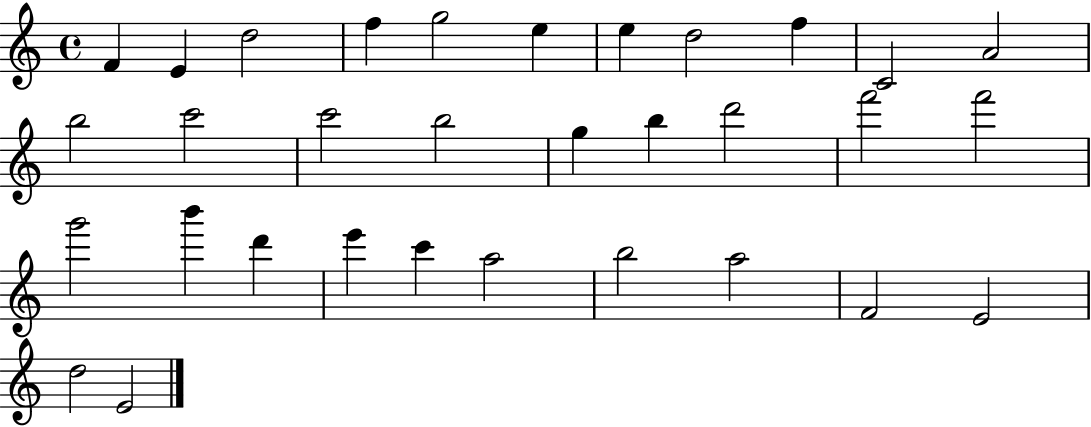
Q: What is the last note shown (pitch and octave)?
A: E4